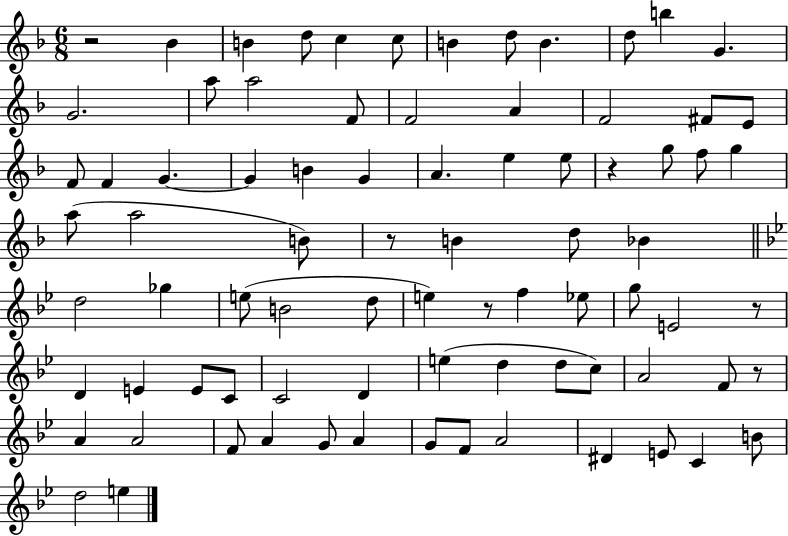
X:1
T:
M:6/8
L:1/8
K:F
z4 B2 | =B2 d c2 c | =B2 d =B3 | d =b2 G3 |
G6 | a a4 F | F4 A2 | F4 ^F E |
F F2 G3- | G2 =B2 G2 | A3 e2 e | z2 g f g2 |
(a a4 =B) | z =B2 d _B2 ||
K:Gm
d4 _g2 | (=e =B4 d | =e2) z f2 _e | g =E4 z |
D2 =E2 =E C | C4 D2 | (=e2 d2 d c) | A4 F z |
A2 A4 | F A2 G A2 | G F A4 | ^D2 =E C2 =B |
d4 =e2 |]